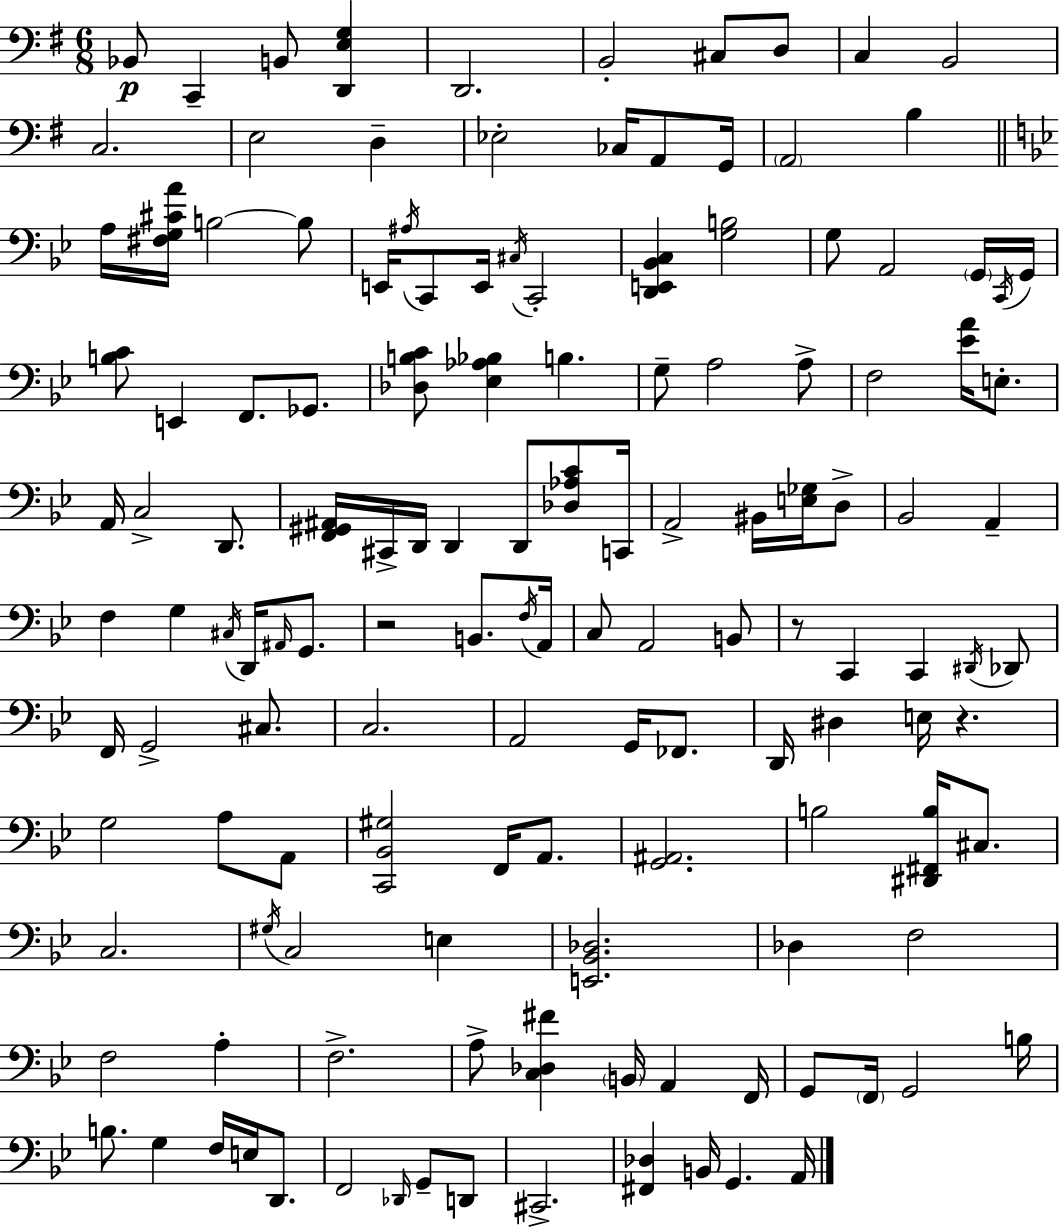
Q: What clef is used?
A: bass